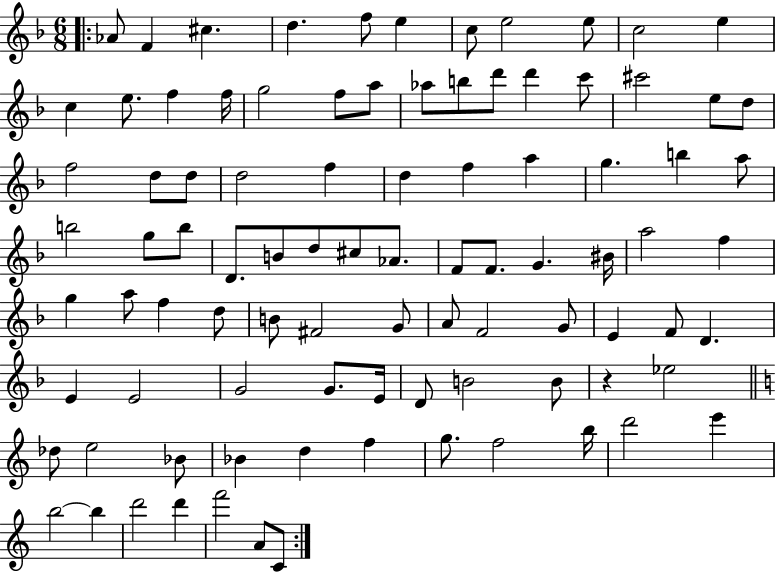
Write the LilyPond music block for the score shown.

{
  \clef treble
  \numericTimeSignature
  \time 6/8
  \key f \major
  \repeat volta 2 { \bar ".|:" aes'8 f'4 cis''4. | d''4. f''8 e''4 | c''8 e''2 e''8 | c''2 e''4 | \break c''4 e''8. f''4 f''16 | g''2 f''8 a''8 | aes''8 b''8 d'''8 d'''4 c'''8 | cis'''2 e''8 d''8 | \break f''2 d''8 d''8 | d''2 f''4 | d''4 f''4 a''4 | g''4. b''4 a''8 | \break b''2 g''8 b''8 | d'8. b'8 d''8 cis''8 aes'8. | f'8 f'8. g'4. bis'16 | a''2 f''4 | \break g''4 a''8 f''4 d''8 | b'8 fis'2 g'8 | a'8 f'2 g'8 | e'4 f'8 d'4. | \break e'4 e'2 | g'2 g'8. e'16 | d'8 b'2 b'8 | r4 ees''2 | \break \bar "||" \break \key c \major des''8 e''2 bes'8 | bes'4 d''4 f''4 | g''8. f''2 b''16 | d'''2 e'''4 | \break b''2~ b''4 | d'''2 d'''4 | f'''2 a'8 c'8 | }
}